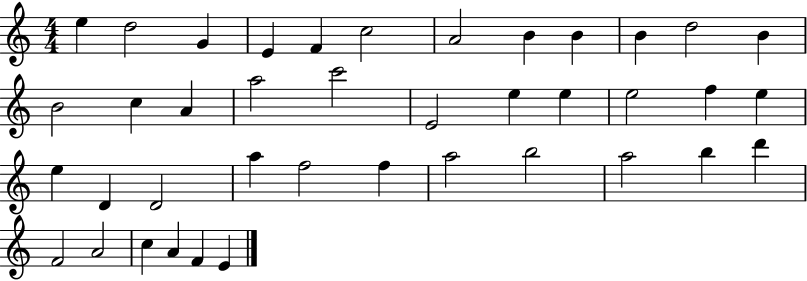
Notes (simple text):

E5/q D5/h G4/q E4/q F4/q C5/h A4/h B4/q B4/q B4/q D5/h B4/q B4/h C5/q A4/q A5/h C6/h E4/h E5/q E5/q E5/h F5/q E5/q E5/q D4/q D4/h A5/q F5/h F5/q A5/h B5/h A5/h B5/q D6/q F4/h A4/h C5/q A4/q F4/q E4/q